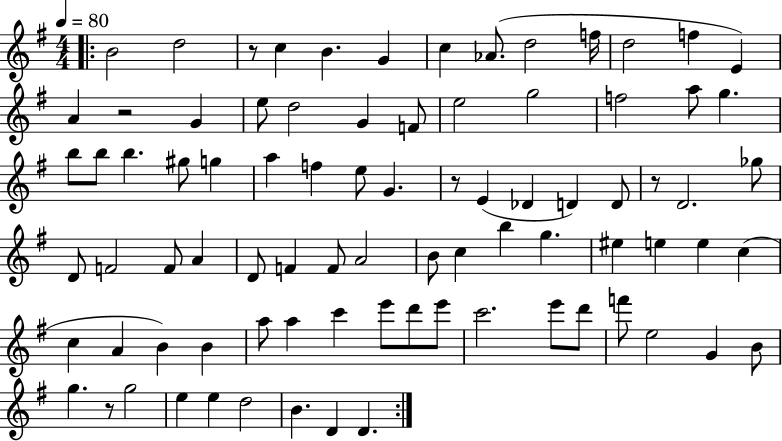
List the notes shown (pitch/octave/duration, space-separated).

B4/h D5/h R/e C5/q B4/q. G4/q C5/q Ab4/e. D5/h F5/s D5/h F5/q E4/q A4/q R/h G4/q E5/e D5/h G4/q F4/e E5/h G5/h F5/h A5/e G5/q. B5/e B5/e B5/q. G#5/e G5/q A5/q F5/q E5/e G4/q. R/e E4/q Db4/q D4/q D4/e R/e D4/h. Gb5/e D4/e F4/h F4/e A4/q D4/e F4/q F4/e A4/h B4/e C5/q B5/q G5/q. E#5/q E5/q E5/q C5/q C5/q A4/q B4/q B4/q A5/e A5/q C6/q E6/e D6/e E6/e C6/h. E6/e D6/e F6/e E5/h G4/q B4/e G5/q. R/e G5/h E5/q E5/q D5/h B4/q. D4/q D4/q.